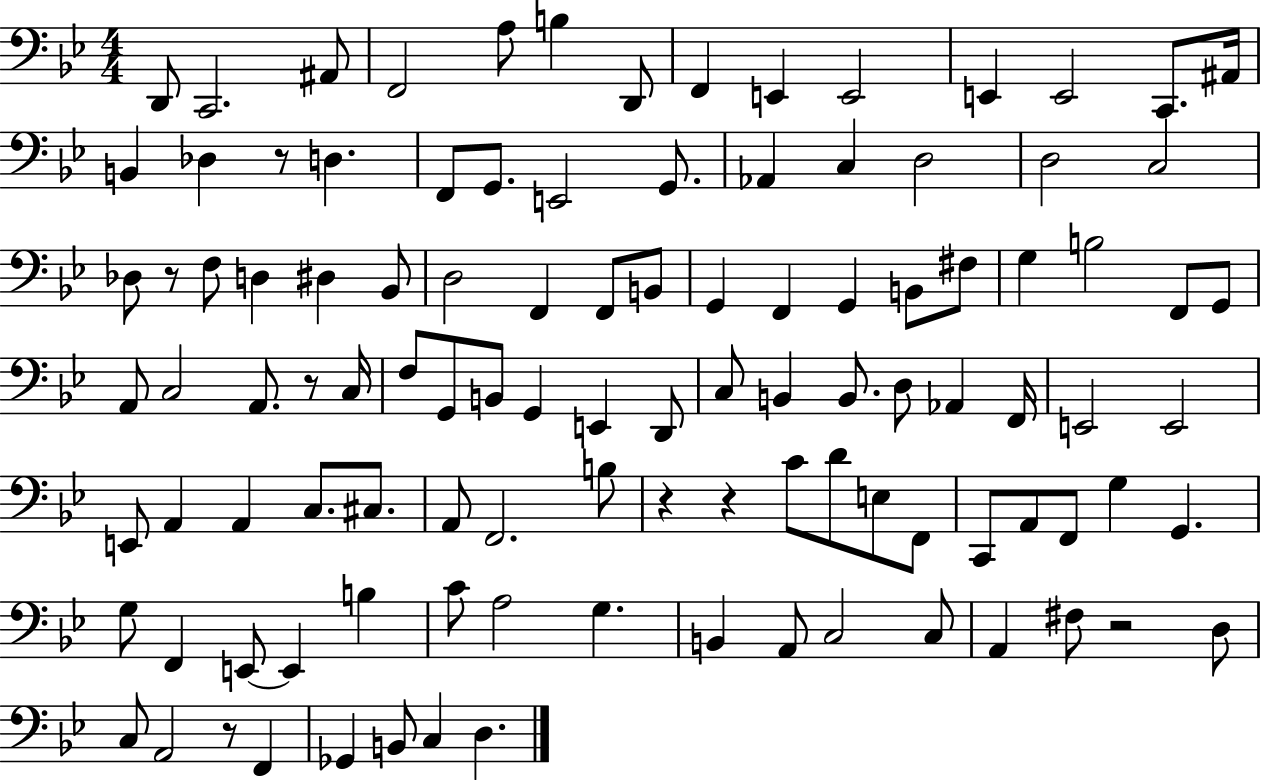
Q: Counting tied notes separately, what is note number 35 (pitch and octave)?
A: B2